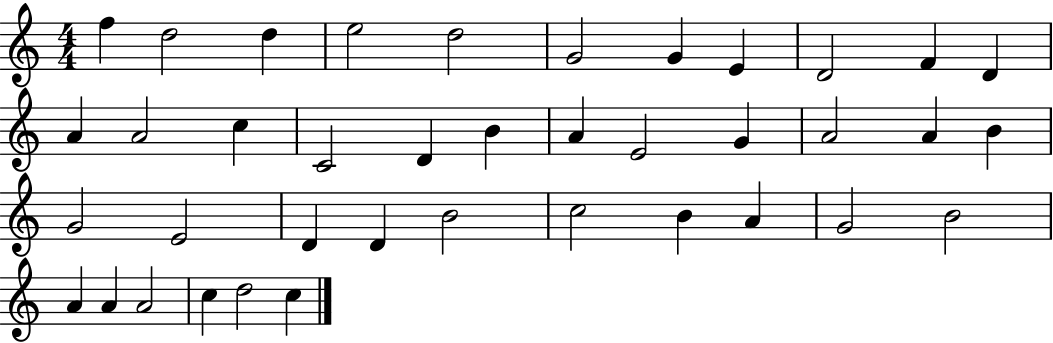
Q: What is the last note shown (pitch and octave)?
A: C5